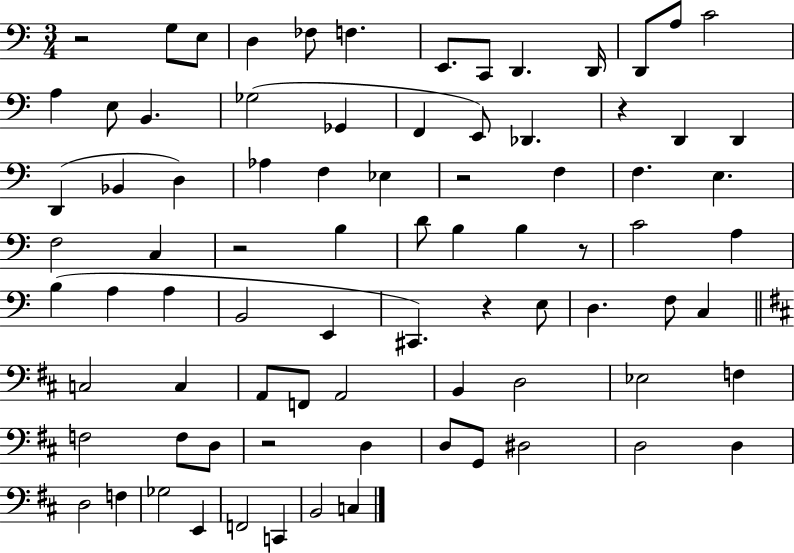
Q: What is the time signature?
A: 3/4